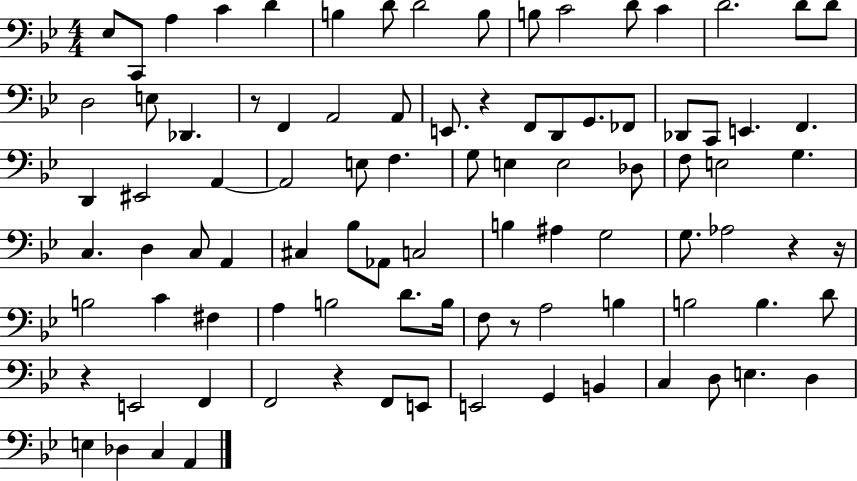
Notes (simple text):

Eb3/e C2/e A3/q C4/q D4/q B3/q D4/e D4/h B3/e B3/e C4/h D4/e C4/q D4/h. D4/e D4/e D3/h E3/e Db2/q. R/e F2/q A2/h A2/e E2/e. R/q F2/e D2/e G2/e. Fb2/e Db2/e C2/e E2/q. F2/q. D2/q E#2/h A2/q A2/h E3/e F3/q. G3/e E3/q E3/h Db3/e F3/e E3/h G3/q. C3/q. D3/q C3/e A2/q C#3/q Bb3/e Ab2/e C3/h B3/q A#3/q G3/h G3/e. Ab3/h R/q R/s B3/h C4/q F#3/q A3/q B3/h D4/e. B3/s F3/e R/e A3/h B3/q B3/h B3/q. D4/e R/q E2/h F2/q F2/h R/q F2/e E2/e E2/h G2/q B2/q C3/q D3/e E3/q. D3/q E3/q Db3/q C3/q A2/q